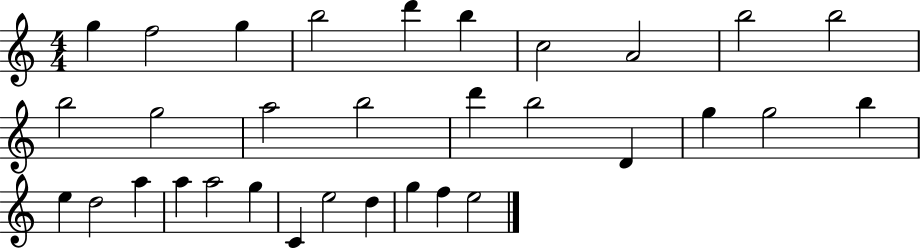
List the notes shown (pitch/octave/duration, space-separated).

G5/q F5/h G5/q B5/h D6/q B5/q C5/h A4/h B5/h B5/h B5/h G5/h A5/h B5/h D6/q B5/h D4/q G5/q G5/h B5/q E5/q D5/h A5/q A5/q A5/h G5/q C4/q E5/h D5/q G5/q F5/q E5/h